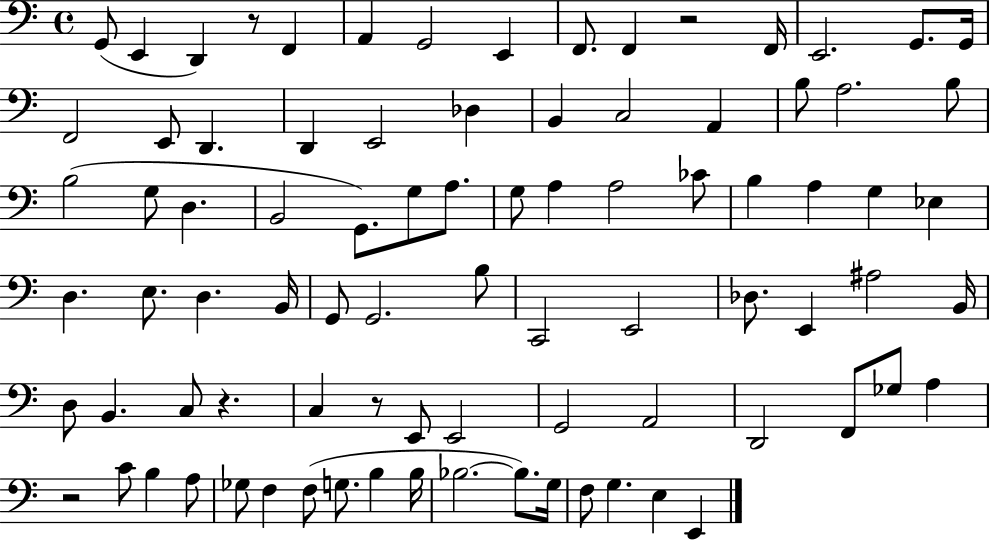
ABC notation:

X:1
T:
M:C
L:1/8
K:C clef=bass
(G,, E,,2 D,,2) z F,,2 | A,,2 G,,4 E,,2 | F,,3/2 F,,2 z4 F,,/2 | E,,6 G,,3/2 G,,/2 |
F,,4 E,, D,,3 | D,,2 E,,4 _D,2 | B,,2 C,4 A,,2 | B, A,6 B, |
(B,4 G, D,3 | B,,4 G,,3/2) G, A,3/2 | G, A,2 A,4 _C | B,2 A,2 G,2 _E,2 |
D,3 E,3/2 D,3 B,,/2 | G,, G,,6 B, | C,,4 E,,4 | _D,3/2 E,,2 ^A,4 B,,/2 |
D, B,,3 C, z3 | C,2 z E,, E,,4 | G,,4 A,,4 | D,,4 F,, _G, A,2 |
z4 C B,2 A, | _G, F,2 (F, =G,3/2 B,2 B,/2 | _B,6- _B,3/2) G,/2 | F, G,3 E,2 E,,2 |]